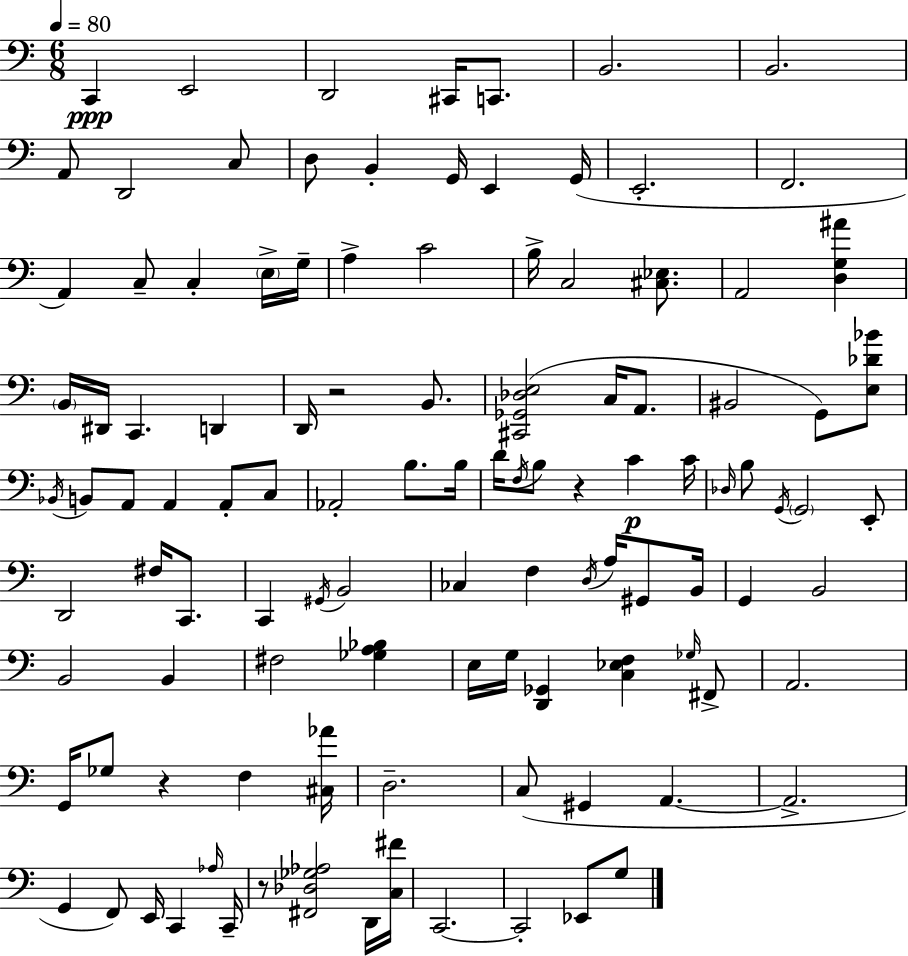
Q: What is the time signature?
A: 6/8